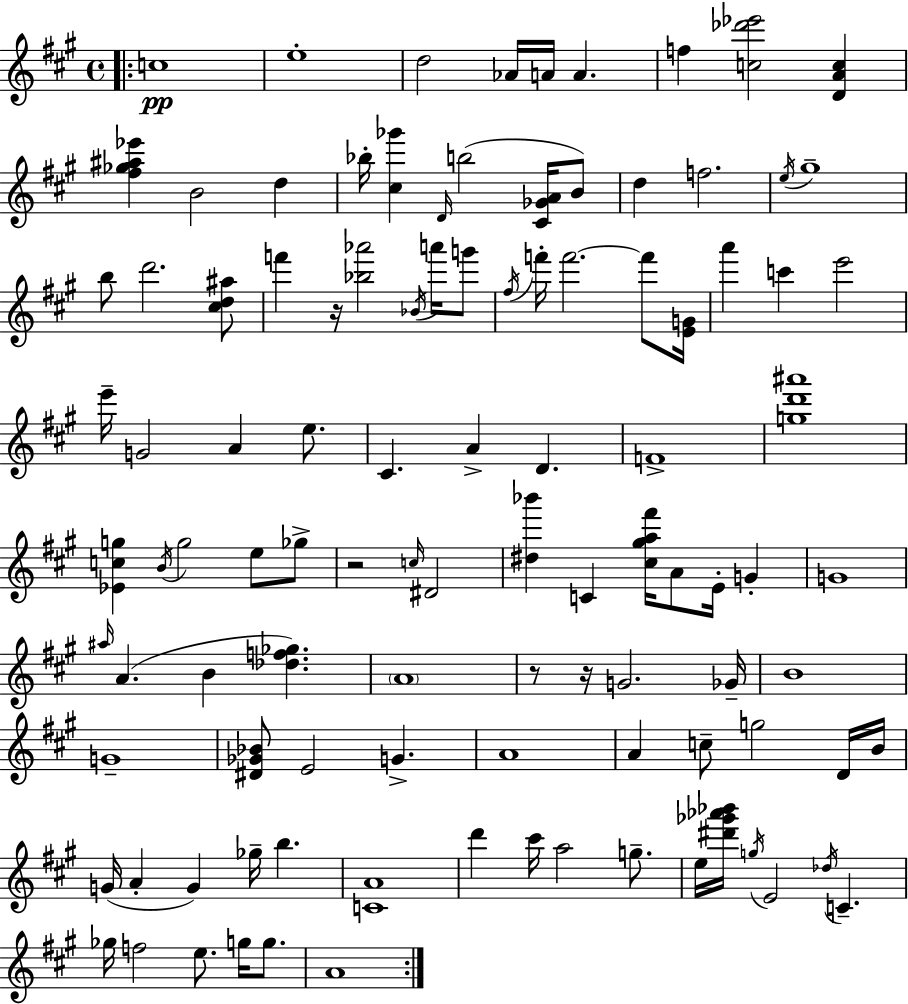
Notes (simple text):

C5/w E5/w D5/h Ab4/s A4/s A4/q. F5/q [C5,Db6,Eb6]/h [D4,A4,C5]/q [F#5,Gb5,A#5,Eb6]/q B4/h D5/q Bb5/s [C#5,Gb6]/q {D4/s} B5/h [C#4,Gb4,A4]/s B4/e D5/q F5/h. {E5/s} G#5/w B5/e D6/h. [C#5,D5,A#5]/e F6/q R/s [Bb5,Ab6]/h {Bb4/s} A6/s G6/e {F#5/s} F6/s F6/h. F6/e [E4,G4]/s A6/q C6/q E6/h E6/s G4/h A4/q E5/e. C#4/q. A4/q D4/q. F4/w [G5,D6,A#6]/w [Eb4,C5,G5]/q {B4/s} G5/h E5/e Gb5/e R/h {C5/s} D#4/h [D#5,Bb6]/q C4/q [C#5,G#5,A5,F#6]/s A4/e E4/s G4/q G4/w {A#5/s} A4/q. B4/q [Db5,F5,Gb5]/q. A4/w R/e R/s G4/h. Gb4/s B4/w G4/w [D#4,Gb4,Bb4]/e E4/h G4/q. A4/w A4/q C5/e G5/h D4/s B4/s G4/s A4/q G4/q Gb5/s B5/q. [C4,A4]/w D6/q C#6/s A5/h G5/e. E5/s [D#6,Gb6,Ab6,Bb6]/s {G5/s} E4/h {Db5/s} C4/q. Gb5/s F5/h E5/e. G5/s G5/e. A4/w